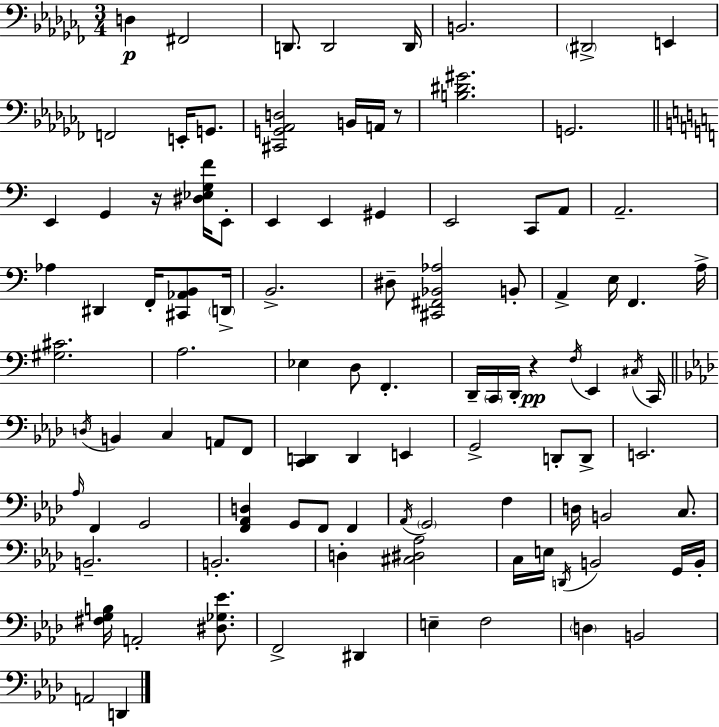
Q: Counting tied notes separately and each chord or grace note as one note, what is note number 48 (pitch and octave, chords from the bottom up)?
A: D2